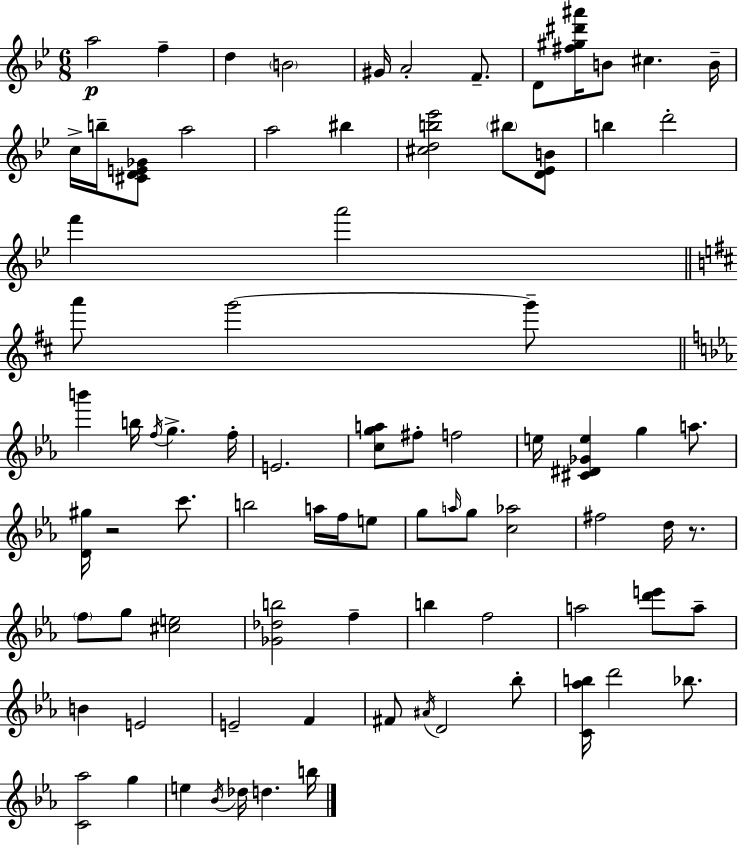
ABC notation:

X:1
T:
M:6/8
L:1/8
K:Gm
!p!a4 !tenuto!f2 | d2 =B4 | ^G/2 .A4 !tenuto!F3/2 | D [^f^g^d'^a']/2 =B ^c3 !tenuto!=B/2 |
!accent!c/2 !tenuto!=b/2 [^CD=E_G] a4 | a4 ^b2 | [^cd=be']4 ^b [DE=B] | =b2 .d'4 |
f'2 a'4 ||
K:D
a' g'4- !tenuto!g' ||
K:Eb
=b'2 =b/2 {/f/2} !accent!g3 .f/2 | =E6 | [cg=a] .^f =f4 | =e/2 [^C^D_G=e]2 =g2 =a3/2 |
[D^g]/2 z4 c'3/2 | =b4 =a/2 f/2 =e | g {=a/2} g [c_a]4 | ^f4 d/2 z3/2 |
f g [^c=e]4 | [_G_d=b]4 !tenuto!f2 | =b2 f4 | =a4 [d'=e'] !tenuto!=a |
=B2 =E4 | !tenuto!=E4 F2 | ^F {/^A/2} D4 .b | [Ca=b]/2 d'4 _b3/2 |
[Ca]4 g2 | =e2 {/B/2} _d/2 =d3 =b/2 |]